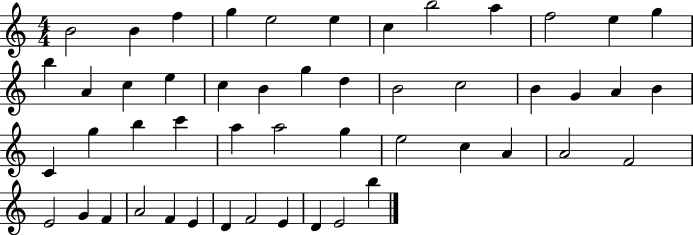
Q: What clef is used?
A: treble